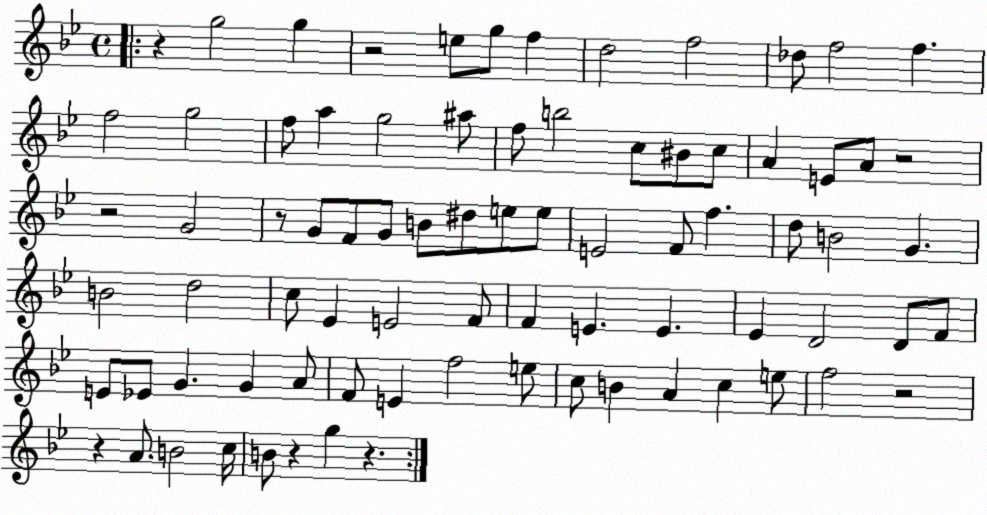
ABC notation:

X:1
T:
M:C
L:1/8
K:Bb
|: z2 g4 g2 | z4 =e g f2 | d4 f4 | _d f4 f3 |
f4 g4 | f a2 g4 ^a | f =b4 c ^B c | A2 =E A z4 |
z4 G4 | z G F G =B ^d =e =e | =E4 F f3 | d =B4 G3 |
=B4 d4 | c E2 =E4 F | F2 =E3 =E3 | E2 D4 D F |
=E _E G3 G2 A | F =E2 f4 =e | c =B2 A2 c2 =e | f4 z4 |
z2 A3/2 =B4 c/2 | =B z2 g2 z3 :|